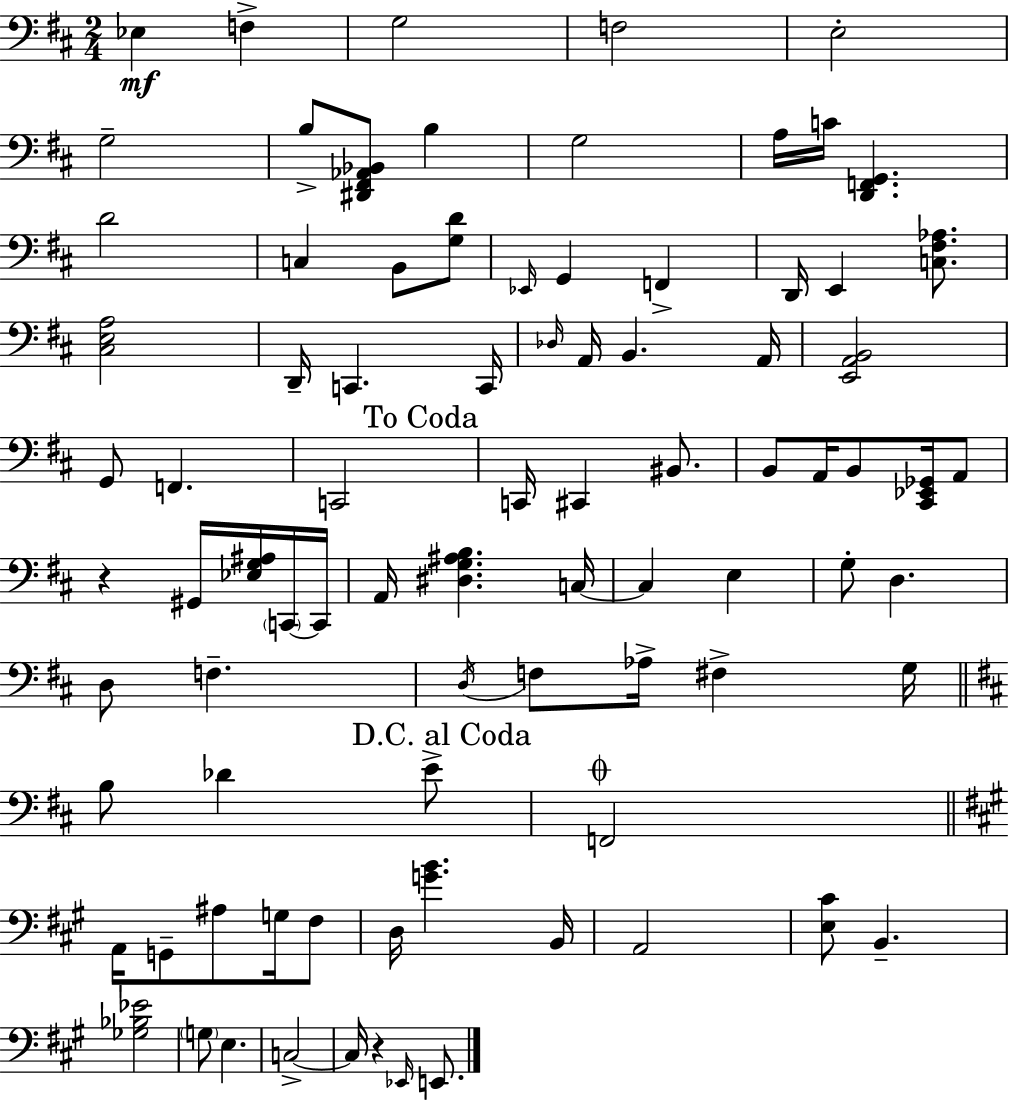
Eb3/q F3/q G3/h F3/h E3/h G3/h B3/e [D#2,F#2,Ab2,Bb2]/e B3/q G3/h A3/s C4/s [D2,F2,G2]/q. D4/h C3/q B2/e [G3,D4]/e {Eb2/s} G2/q F2/q D2/s E2/q [C3,F#3,Ab3]/e. [C#3,E3,A3]/h D2/s C2/q. C2/s {Db3/s} A2/s B2/q. A2/s [E2,A2,B2]/h G2/e F2/q. C2/h C2/s C#2/q B#2/e. B2/e A2/s B2/e [C#2,Eb2,Gb2]/s A2/e R/q G#2/s [Eb3,G3,A#3]/s C2/s C2/s A2/s [D#3,G3,A#3,B3]/q. C3/s C3/q E3/q G3/e D3/q. D3/e F3/q. {D3/s} F3/e Ab3/s F#3/q G3/s B3/e Db4/q E4/e F2/h A2/s G2/e A#3/e G3/s F#3/e D3/s [G4,B4]/q. B2/s A2/h [E3,C#4]/e B2/q. [Gb3,Bb3,Eb4]/h G3/e E3/q. C3/h C3/s R/q {Eb2/s} E2/e.